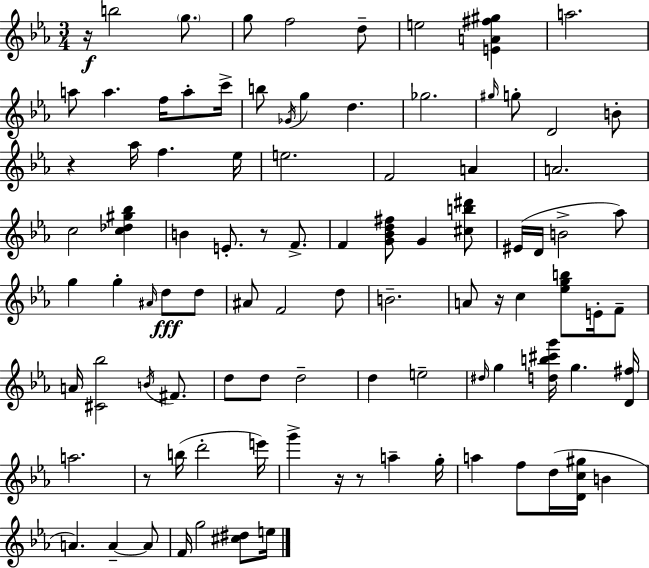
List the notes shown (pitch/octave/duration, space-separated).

R/s B5/h G5/e. G5/e F5/h D5/e E5/h [E4,A4,F#5,G#5]/q A5/h. A5/e A5/q. F5/s A5/e C6/s B5/e {Gb4/s} G5/q D5/q. Gb5/h. {G#5/s} G5/e D4/h B4/e R/q Ab5/s F5/q. Eb5/s E5/h. F4/h A4/q A4/h. C5/h [C5,Db5,G#5,Bb5]/q B4/q E4/e. R/e F4/e. F4/q [G4,Bb4,D5,F#5]/e G4/q [C#5,B5,D#6]/e E#4/s D4/s B4/h Ab5/e G5/q G5/q {A#4/s} D5/e D5/e A#4/e F4/h D5/e B4/h. A4/e R/s C5/q [Eb5,G5,B5]/e E4/s F4/e A4/s [C#4,Bb5]/h {B4/s} F#4/e. D5/e D5/e D5/h D5/q E5/h {D#5/s} G5/q [D5,B5,C#6,G6]/s G5/q. [D4,F#5]/s A5/h. R/e B5/s D6/h E6/s G6/q R/s R/e A5/q G5/s A5/q F5/e D5/s [D4,C5,G#5]/s B4/q A4/q. A4/q A4/e F4/s G5/h [C#5,D#5]/e E5/s